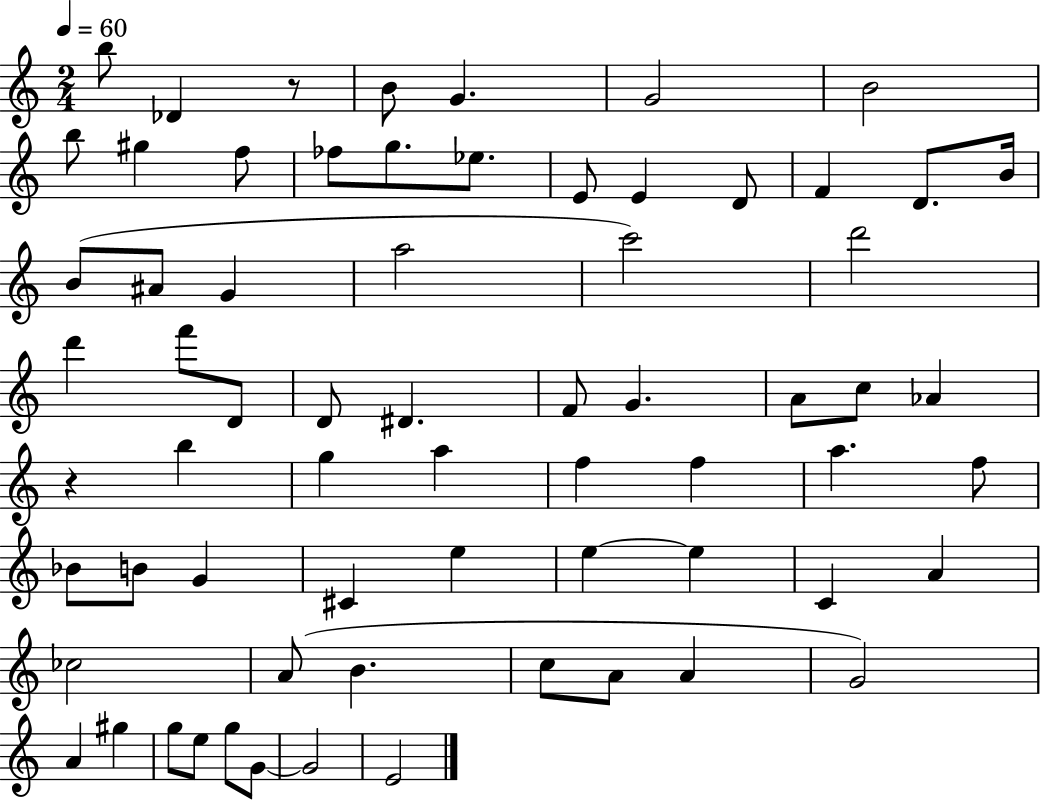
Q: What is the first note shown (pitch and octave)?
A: B5